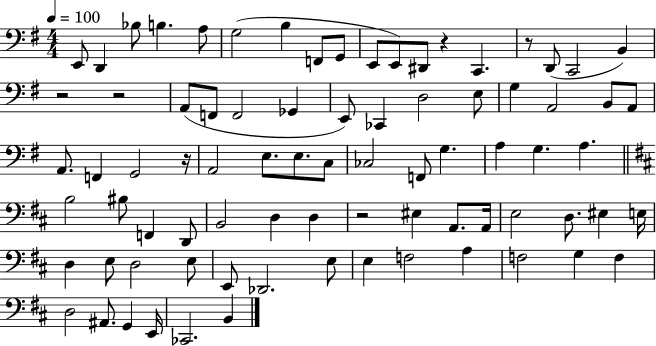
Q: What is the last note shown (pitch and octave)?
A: B2